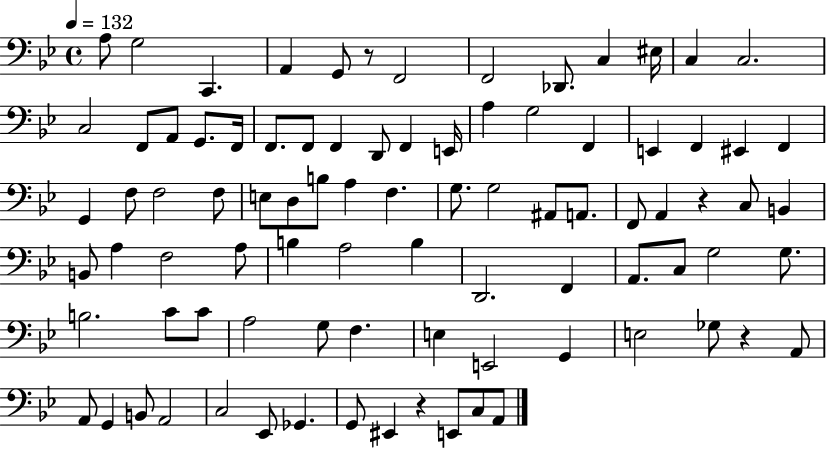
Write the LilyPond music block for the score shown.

{
  \clef bass
  \time 4/4
  \defaultTimeSignature
  \key bes \major
  \tempo 4 = 132
  a8 g2 c,4. | a,4 g,8 r8 f,2 | f,2 des,8. c4 eis16 | c4 c2. | \break c2 f,8 a,8 g,8. f,16 | f,8. f,8 f,4 d,8 f,4 e,16 | a4 g2 f,4 | e,4 f,4 eis,4 f,4 | \break g,4 f8 f2 f8 | e8 d8 b8 a4 f4. | g8. g2 ais,8 a,8. | f,8 a,4 r4 c8 b,4 | \break b,8 a4 f2 a8 | b4 a2 b4 | d,2. f,4 | a,8. c8 g2 g8. | \break b2. c'8 c'8 | a2 g8 f4. | e4 e,2 g,4 | e2 ges8 r4 a,8 | \break a,8 g,4 b,8 a,2 | c2 ees,8 ges,4. | g,8 eis,4 r4 e,8 c8 a,8 | \bar "|."
}